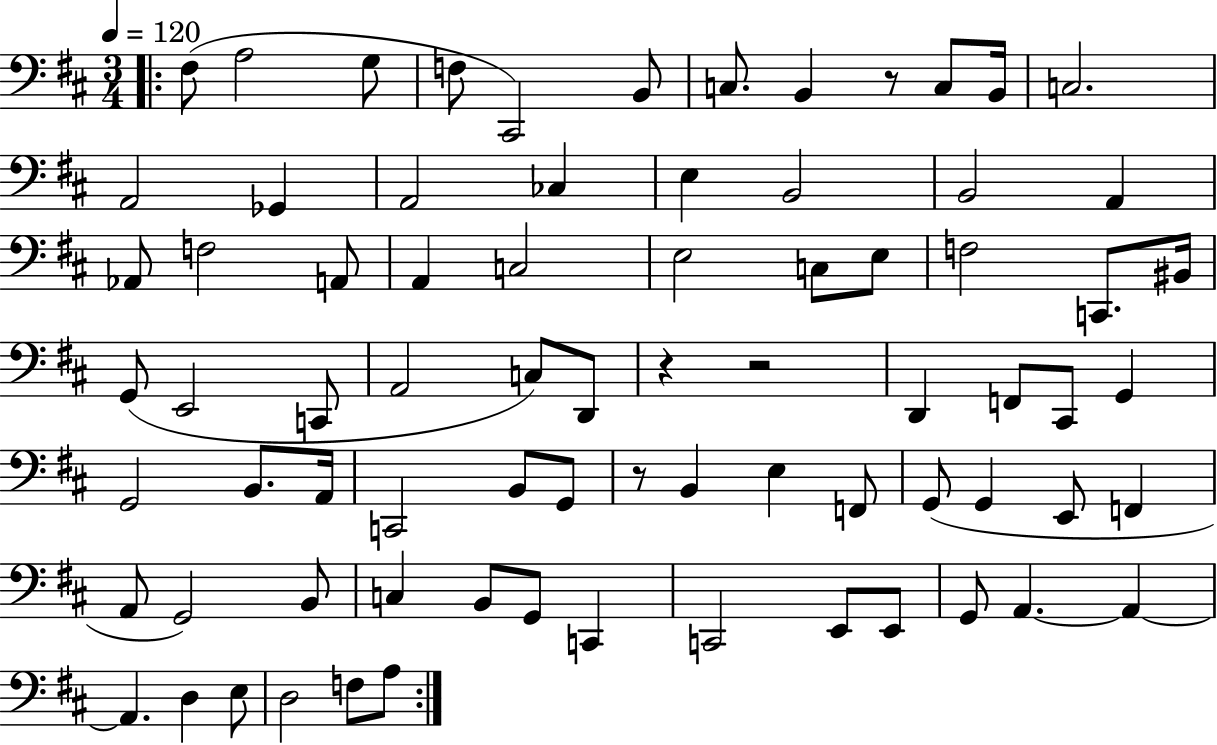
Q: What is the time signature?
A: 3/4